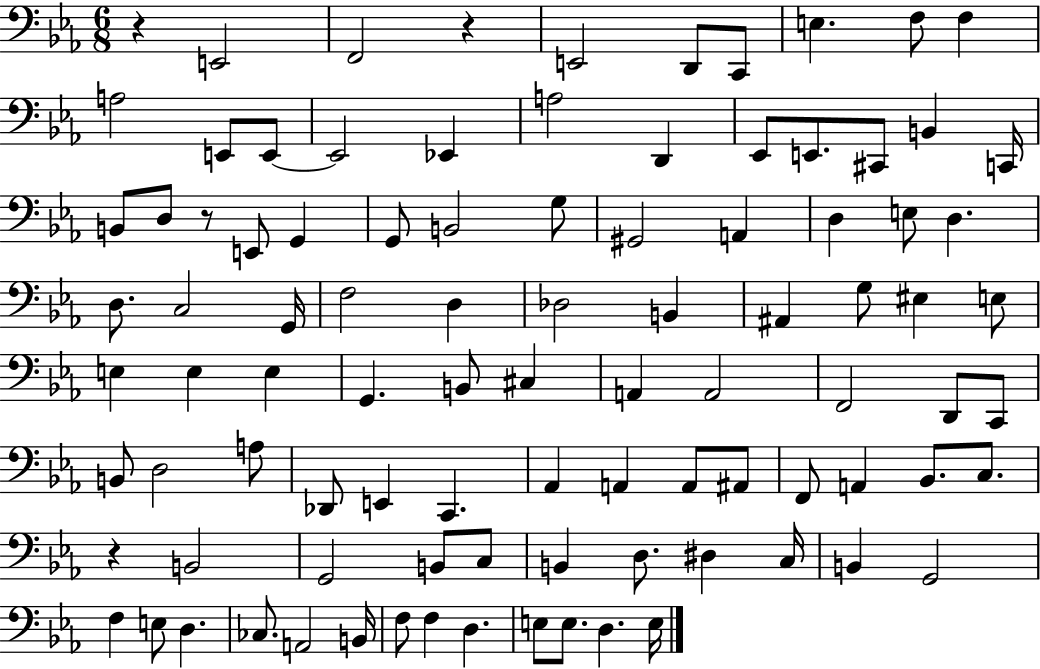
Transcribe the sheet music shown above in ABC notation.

X:1
T:
M:6/8
L:1/8
K:Eb clef=bass
z2 =E,,4 | F,,4 z2 | =E,,4 D,, C,, | =E,3 F, F,2 |
=A,4 =E,, =E,,- | =E,,4 _E,,2 | =A,4 D,,2 | E,, =E,,3/2 ^C,, =B,,2 =C,,/2 |
=B,, D, z =E,, G,,2 | G,, =B,,4 G, | ^G,,4 =A,,2 | D,2 =E, D,3 |
D,3/2 C,4 G,,/2 | F,4 D,2 | _D,4 =B,,2 | ^A,,2 G, ^E,2 =E, |
=E,2 =E,2 =E,2 | G,,3 =B,, ^C,2 | =A,,2 =A,,4 | F,,4 D,, C,, |
=B,, D,4 =A, | _D,, =E,,2 C,,3 | A,,2 =A,,2 =A,, ^A,, | F,, =A,,2 B,,3/2 C,3/2 |
z2 =B,,4 | G,,4 =B,, C, | =B,,2 D,3/2 ^D,2 C,/2 | =B,,2 G,,4 |
F,2 =E, D,3 | _C,3/2 =A,,4 =B,,/2 | F, F,2 D,3 | =E, =E,3/2 D,3 =E,/2 |]